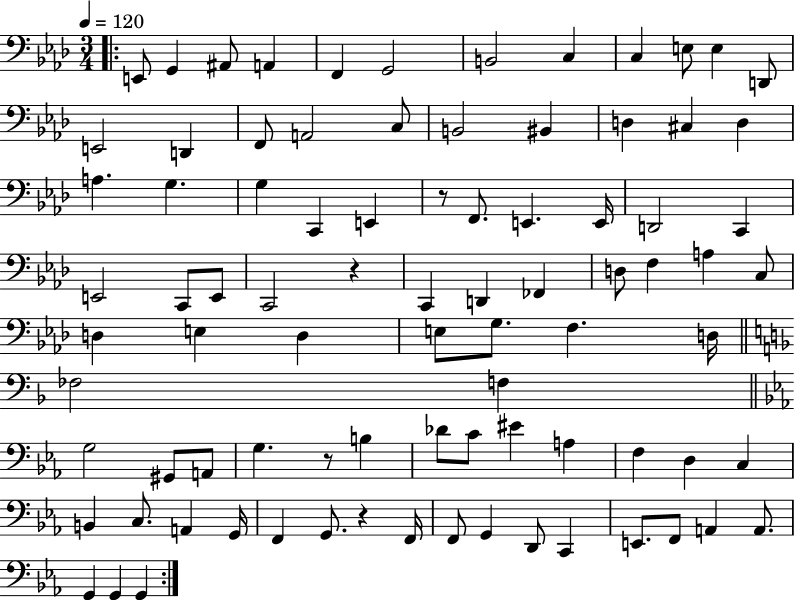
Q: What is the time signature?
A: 3/4